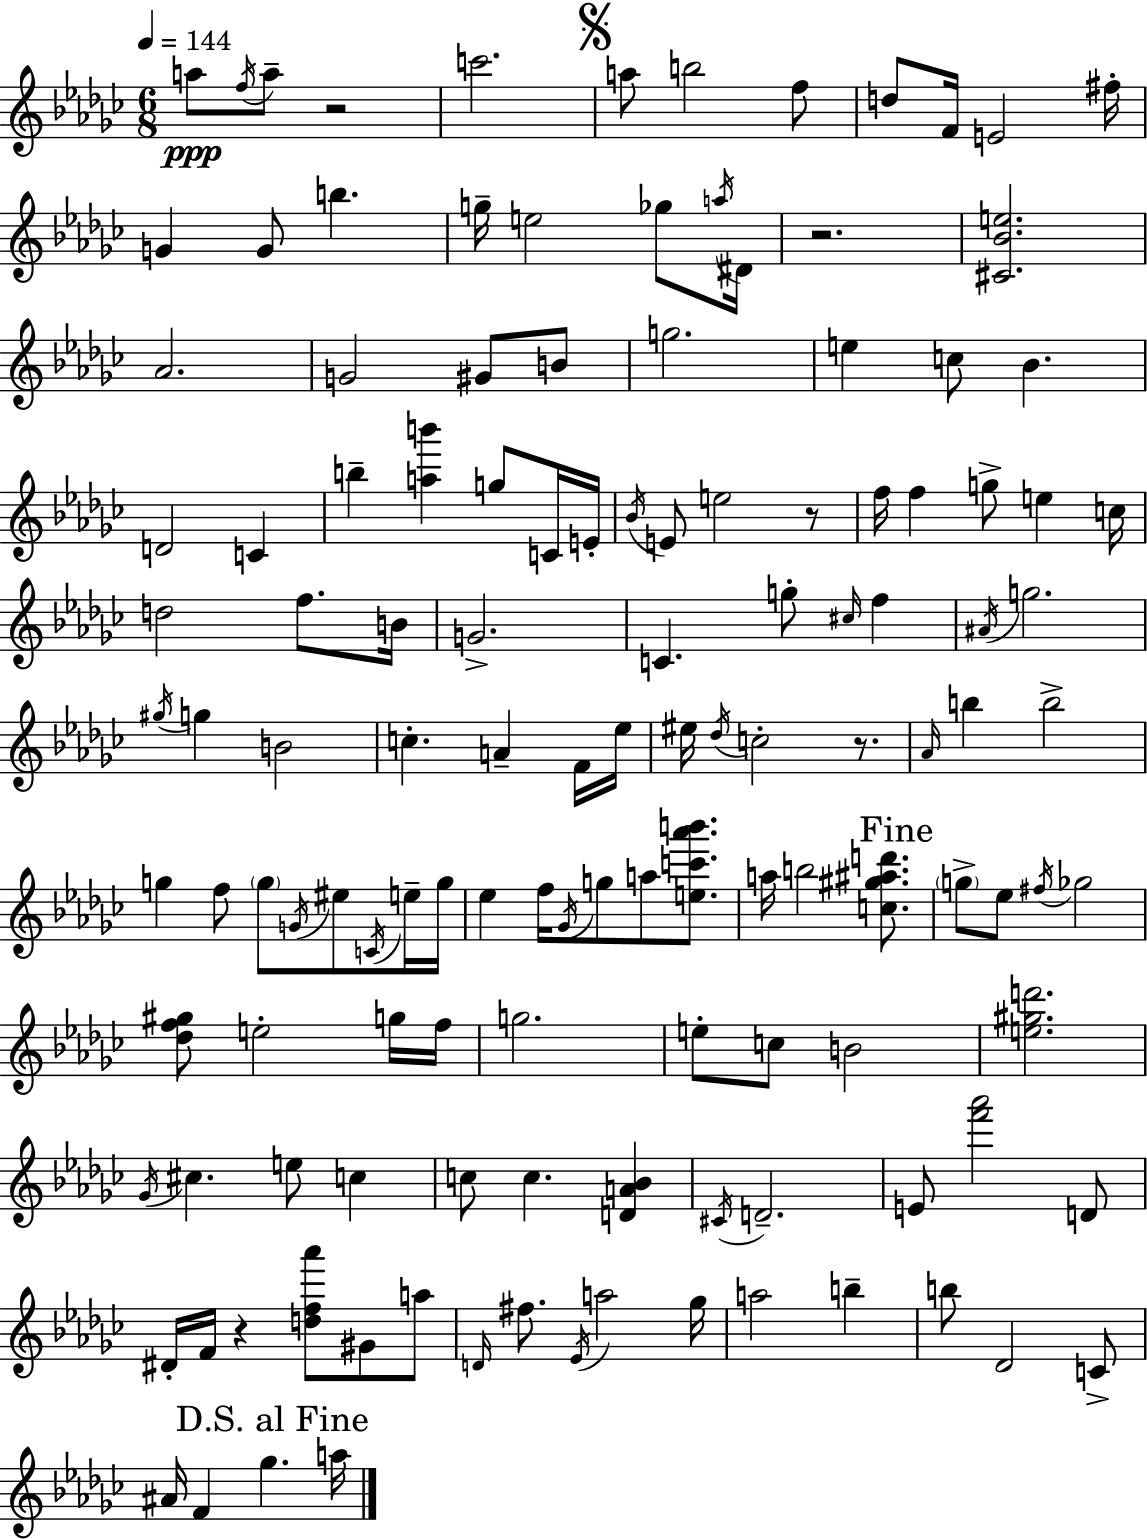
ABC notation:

X:1
T:
M:6/8
L:1/8
Q:1/4=144
K:Ebm
!ppp!=a {/f/2} !tenuto!=a z4 | =c'6 !segno!| =a =b4 f | =d F/2 =E4 .^f/2 |
=G2 =G =b3 | !tenuto!=g/2 =e4 _g {/=a/2} ^D/2 | z6 | [^CB=e]6 |
A6 | =G4 ^G =B | =g6 | =e2 =c B3 |
=D4 =C2 | !tenuto!=b2 [=a=b']2 =g =C/2 .=E/2 | {/B/2} =E =e4 z | f/2 f2 !accent!=g =e2 =c/2 |
=d4 f3/2 =B/2 | !accent!=G6 | =C3 .=g {^c/2} f2 | {/^A/2} =g6 |
{/^g/2} =g2 =B4 | .=c3 !tenuto!=A2 F/2 e/2 | ^e/2 {/d/2} .=c4 z3/2 | {A/2} =b2 !accent!=b4 |
=g2 f =g {/=G/2} ^e {/=C/2} !tenuto!=e/2 =g/2 | e2 f/2 {/G/2} =g =a [=e=c'_a'=b']3/2 | =a/2 =b4 [=c^g^a=d']3/2 "^Fine"| !accent!=g e {/^f/2} _g4 |
[df^g] .=e4 =g/2 f/2 | =g6 | .=e =c =B4 | [=e^g=d']6 |
{/G/2} ^c3 =e =c2 | =c =c3 [=D=AB]2 | {/^C/2} !tenuto!=D6 | =E [f'a']4 =D |
.^D/2 F/2 z2 [=dfa'] ^G =a | {=D/2} ^f3/2 {/E/2} =a4 g/2 | =a4 !tenuto!=b2 | =b D4 !accent!=C |
^A/2 F2 g3 =a/2 "^D.S. al Fine"|]